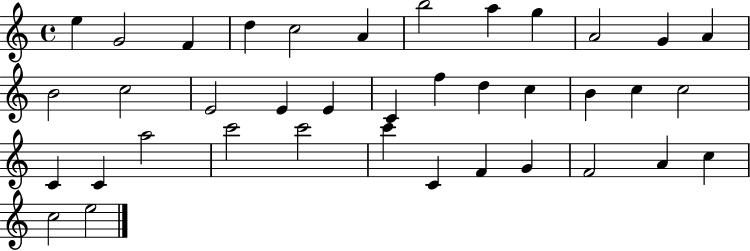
X:1
T:
M:C
L:1/8
K:C
e2 G4 F2 | d2 c4 A2 | b4 a2 g2 | A4 G2 A2 |
B4 c4 | E4 E2 E2 | C2 f2 d2 c2 | B2 c2 c4 |
C2 C2 a4 | c'4 c'4 | c'2 C2 F2 G2 | F4 A2 c2 |
c4 e4 |]